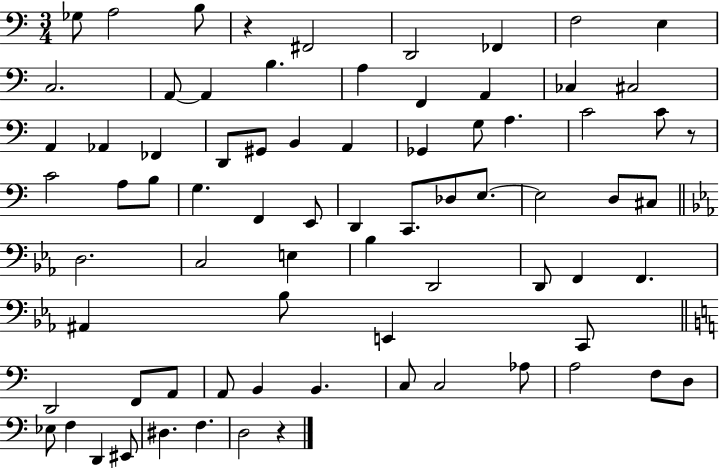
Gb3/e A3/h B3/e R/q F#2/h D2/h Fb2/q F3/h E3/q C3/h. A2/e A2/q B3/q. A3/q F2/q A2/q Cb3/q C#3/h A2/q Ab2/q Fb2/q D2/e G#2/e B2/q A2/q Gb2/q G3/e A3/q. C4/h C4/e R/e C4/h A3/e B3/e G3/q. F2/q E2/e D2/q C2/e. Db3/e E3/e. E3/h D3/e C#3/e D3/h. C3/h E3/q Bb3/q D2/h D2/e F2/q F2/q. A#2/q Bb3/e E2/q C2/e D2/h F2/e A2/e A2/e B2/q B2/q. C3/e C3/h Ab3/e A3/h F3/e D3/e Eb3/e F3/q D2/q E#2/e D#3/q. F3/q. D3/h R/q